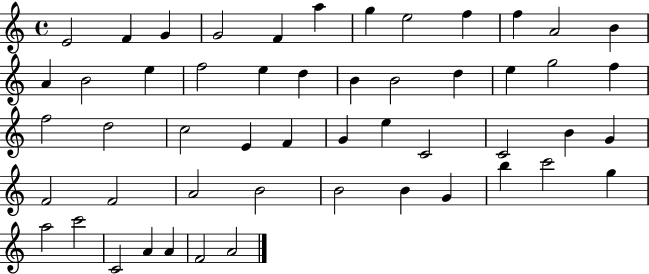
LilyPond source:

{
  \clef treble
  \time 4/4
  \defaultTimeSignature
  \key c \major
  e'2 f'4 g'4 | g'2 f'4 a''4 | g''4 e''2 f''4 | f''4 a'2 b'4 | \break a'4 b'2 e''4 | f''2 e''4 d''4 | b'4 b'2 d''4 | e''4 g''2 f''4 | \break f''2 d''2 | c''2 e'4 f'4 | g'4 e''4 c'2 | c'2 b'4 g'4 | \break f'2 f'2 | a'2 b'2 | b'2 b'4 g'4 | b''4 c'''2 g''4 | \break a''2 c'''2 | c'2 a'4 a'4 | f'2 a'2 | \bar "|."
}